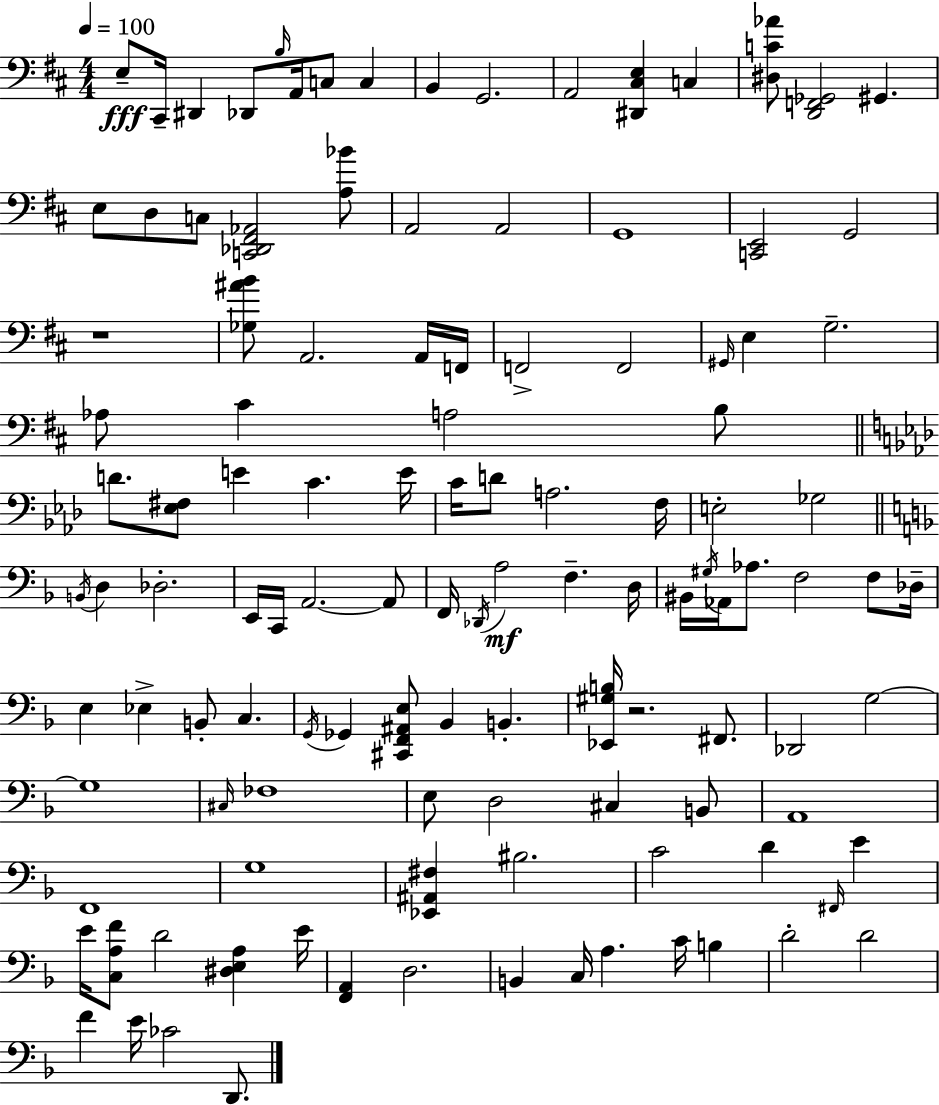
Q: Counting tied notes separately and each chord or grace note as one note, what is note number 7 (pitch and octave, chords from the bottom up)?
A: C3